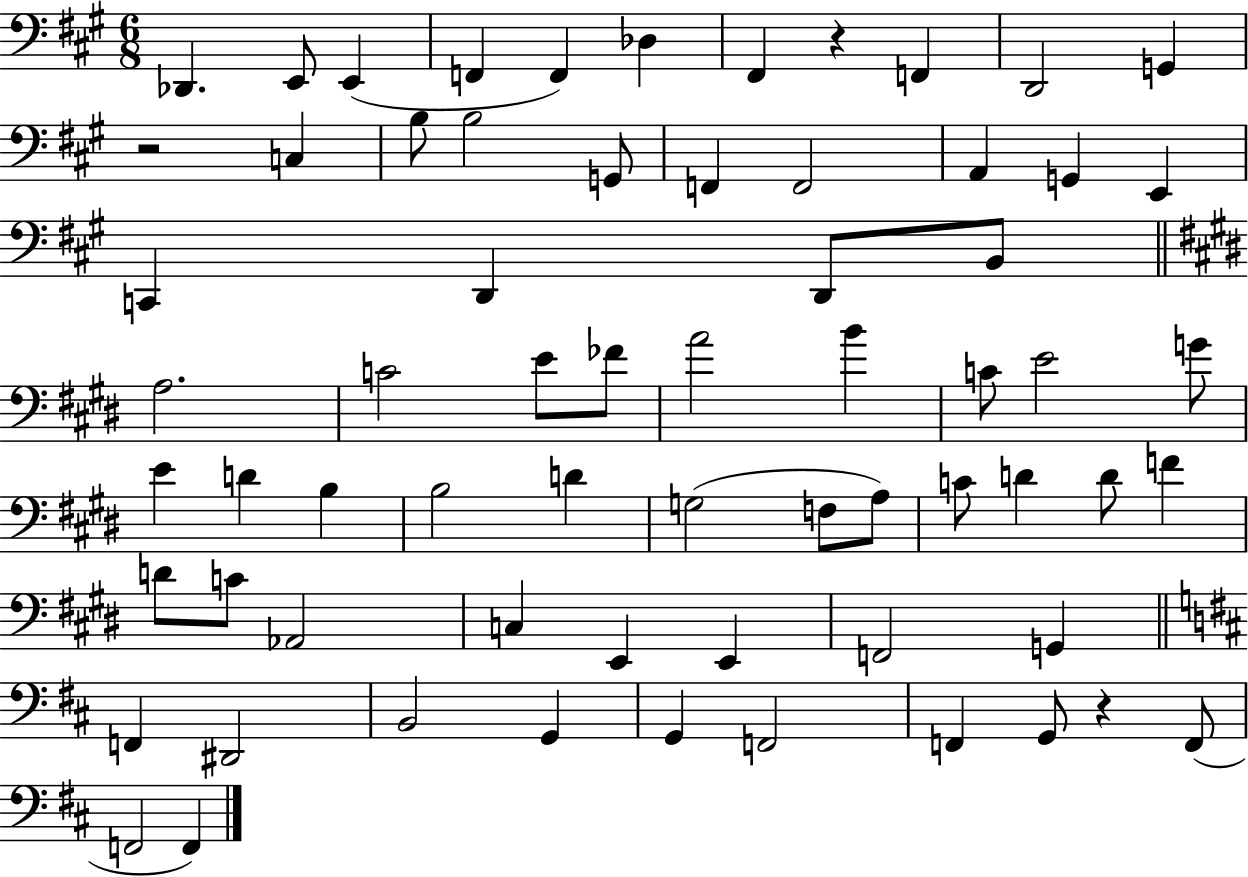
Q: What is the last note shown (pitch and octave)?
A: F2